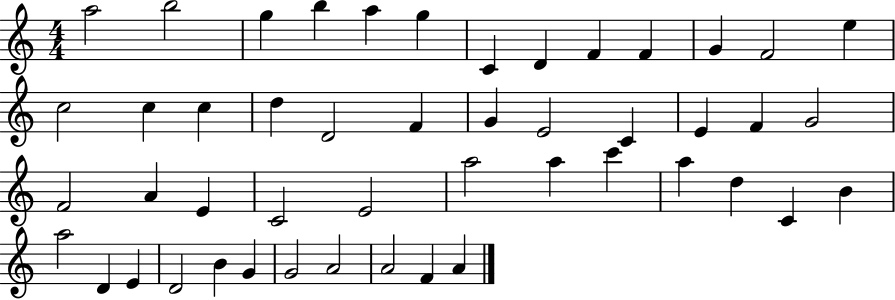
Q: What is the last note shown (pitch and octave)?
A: A4